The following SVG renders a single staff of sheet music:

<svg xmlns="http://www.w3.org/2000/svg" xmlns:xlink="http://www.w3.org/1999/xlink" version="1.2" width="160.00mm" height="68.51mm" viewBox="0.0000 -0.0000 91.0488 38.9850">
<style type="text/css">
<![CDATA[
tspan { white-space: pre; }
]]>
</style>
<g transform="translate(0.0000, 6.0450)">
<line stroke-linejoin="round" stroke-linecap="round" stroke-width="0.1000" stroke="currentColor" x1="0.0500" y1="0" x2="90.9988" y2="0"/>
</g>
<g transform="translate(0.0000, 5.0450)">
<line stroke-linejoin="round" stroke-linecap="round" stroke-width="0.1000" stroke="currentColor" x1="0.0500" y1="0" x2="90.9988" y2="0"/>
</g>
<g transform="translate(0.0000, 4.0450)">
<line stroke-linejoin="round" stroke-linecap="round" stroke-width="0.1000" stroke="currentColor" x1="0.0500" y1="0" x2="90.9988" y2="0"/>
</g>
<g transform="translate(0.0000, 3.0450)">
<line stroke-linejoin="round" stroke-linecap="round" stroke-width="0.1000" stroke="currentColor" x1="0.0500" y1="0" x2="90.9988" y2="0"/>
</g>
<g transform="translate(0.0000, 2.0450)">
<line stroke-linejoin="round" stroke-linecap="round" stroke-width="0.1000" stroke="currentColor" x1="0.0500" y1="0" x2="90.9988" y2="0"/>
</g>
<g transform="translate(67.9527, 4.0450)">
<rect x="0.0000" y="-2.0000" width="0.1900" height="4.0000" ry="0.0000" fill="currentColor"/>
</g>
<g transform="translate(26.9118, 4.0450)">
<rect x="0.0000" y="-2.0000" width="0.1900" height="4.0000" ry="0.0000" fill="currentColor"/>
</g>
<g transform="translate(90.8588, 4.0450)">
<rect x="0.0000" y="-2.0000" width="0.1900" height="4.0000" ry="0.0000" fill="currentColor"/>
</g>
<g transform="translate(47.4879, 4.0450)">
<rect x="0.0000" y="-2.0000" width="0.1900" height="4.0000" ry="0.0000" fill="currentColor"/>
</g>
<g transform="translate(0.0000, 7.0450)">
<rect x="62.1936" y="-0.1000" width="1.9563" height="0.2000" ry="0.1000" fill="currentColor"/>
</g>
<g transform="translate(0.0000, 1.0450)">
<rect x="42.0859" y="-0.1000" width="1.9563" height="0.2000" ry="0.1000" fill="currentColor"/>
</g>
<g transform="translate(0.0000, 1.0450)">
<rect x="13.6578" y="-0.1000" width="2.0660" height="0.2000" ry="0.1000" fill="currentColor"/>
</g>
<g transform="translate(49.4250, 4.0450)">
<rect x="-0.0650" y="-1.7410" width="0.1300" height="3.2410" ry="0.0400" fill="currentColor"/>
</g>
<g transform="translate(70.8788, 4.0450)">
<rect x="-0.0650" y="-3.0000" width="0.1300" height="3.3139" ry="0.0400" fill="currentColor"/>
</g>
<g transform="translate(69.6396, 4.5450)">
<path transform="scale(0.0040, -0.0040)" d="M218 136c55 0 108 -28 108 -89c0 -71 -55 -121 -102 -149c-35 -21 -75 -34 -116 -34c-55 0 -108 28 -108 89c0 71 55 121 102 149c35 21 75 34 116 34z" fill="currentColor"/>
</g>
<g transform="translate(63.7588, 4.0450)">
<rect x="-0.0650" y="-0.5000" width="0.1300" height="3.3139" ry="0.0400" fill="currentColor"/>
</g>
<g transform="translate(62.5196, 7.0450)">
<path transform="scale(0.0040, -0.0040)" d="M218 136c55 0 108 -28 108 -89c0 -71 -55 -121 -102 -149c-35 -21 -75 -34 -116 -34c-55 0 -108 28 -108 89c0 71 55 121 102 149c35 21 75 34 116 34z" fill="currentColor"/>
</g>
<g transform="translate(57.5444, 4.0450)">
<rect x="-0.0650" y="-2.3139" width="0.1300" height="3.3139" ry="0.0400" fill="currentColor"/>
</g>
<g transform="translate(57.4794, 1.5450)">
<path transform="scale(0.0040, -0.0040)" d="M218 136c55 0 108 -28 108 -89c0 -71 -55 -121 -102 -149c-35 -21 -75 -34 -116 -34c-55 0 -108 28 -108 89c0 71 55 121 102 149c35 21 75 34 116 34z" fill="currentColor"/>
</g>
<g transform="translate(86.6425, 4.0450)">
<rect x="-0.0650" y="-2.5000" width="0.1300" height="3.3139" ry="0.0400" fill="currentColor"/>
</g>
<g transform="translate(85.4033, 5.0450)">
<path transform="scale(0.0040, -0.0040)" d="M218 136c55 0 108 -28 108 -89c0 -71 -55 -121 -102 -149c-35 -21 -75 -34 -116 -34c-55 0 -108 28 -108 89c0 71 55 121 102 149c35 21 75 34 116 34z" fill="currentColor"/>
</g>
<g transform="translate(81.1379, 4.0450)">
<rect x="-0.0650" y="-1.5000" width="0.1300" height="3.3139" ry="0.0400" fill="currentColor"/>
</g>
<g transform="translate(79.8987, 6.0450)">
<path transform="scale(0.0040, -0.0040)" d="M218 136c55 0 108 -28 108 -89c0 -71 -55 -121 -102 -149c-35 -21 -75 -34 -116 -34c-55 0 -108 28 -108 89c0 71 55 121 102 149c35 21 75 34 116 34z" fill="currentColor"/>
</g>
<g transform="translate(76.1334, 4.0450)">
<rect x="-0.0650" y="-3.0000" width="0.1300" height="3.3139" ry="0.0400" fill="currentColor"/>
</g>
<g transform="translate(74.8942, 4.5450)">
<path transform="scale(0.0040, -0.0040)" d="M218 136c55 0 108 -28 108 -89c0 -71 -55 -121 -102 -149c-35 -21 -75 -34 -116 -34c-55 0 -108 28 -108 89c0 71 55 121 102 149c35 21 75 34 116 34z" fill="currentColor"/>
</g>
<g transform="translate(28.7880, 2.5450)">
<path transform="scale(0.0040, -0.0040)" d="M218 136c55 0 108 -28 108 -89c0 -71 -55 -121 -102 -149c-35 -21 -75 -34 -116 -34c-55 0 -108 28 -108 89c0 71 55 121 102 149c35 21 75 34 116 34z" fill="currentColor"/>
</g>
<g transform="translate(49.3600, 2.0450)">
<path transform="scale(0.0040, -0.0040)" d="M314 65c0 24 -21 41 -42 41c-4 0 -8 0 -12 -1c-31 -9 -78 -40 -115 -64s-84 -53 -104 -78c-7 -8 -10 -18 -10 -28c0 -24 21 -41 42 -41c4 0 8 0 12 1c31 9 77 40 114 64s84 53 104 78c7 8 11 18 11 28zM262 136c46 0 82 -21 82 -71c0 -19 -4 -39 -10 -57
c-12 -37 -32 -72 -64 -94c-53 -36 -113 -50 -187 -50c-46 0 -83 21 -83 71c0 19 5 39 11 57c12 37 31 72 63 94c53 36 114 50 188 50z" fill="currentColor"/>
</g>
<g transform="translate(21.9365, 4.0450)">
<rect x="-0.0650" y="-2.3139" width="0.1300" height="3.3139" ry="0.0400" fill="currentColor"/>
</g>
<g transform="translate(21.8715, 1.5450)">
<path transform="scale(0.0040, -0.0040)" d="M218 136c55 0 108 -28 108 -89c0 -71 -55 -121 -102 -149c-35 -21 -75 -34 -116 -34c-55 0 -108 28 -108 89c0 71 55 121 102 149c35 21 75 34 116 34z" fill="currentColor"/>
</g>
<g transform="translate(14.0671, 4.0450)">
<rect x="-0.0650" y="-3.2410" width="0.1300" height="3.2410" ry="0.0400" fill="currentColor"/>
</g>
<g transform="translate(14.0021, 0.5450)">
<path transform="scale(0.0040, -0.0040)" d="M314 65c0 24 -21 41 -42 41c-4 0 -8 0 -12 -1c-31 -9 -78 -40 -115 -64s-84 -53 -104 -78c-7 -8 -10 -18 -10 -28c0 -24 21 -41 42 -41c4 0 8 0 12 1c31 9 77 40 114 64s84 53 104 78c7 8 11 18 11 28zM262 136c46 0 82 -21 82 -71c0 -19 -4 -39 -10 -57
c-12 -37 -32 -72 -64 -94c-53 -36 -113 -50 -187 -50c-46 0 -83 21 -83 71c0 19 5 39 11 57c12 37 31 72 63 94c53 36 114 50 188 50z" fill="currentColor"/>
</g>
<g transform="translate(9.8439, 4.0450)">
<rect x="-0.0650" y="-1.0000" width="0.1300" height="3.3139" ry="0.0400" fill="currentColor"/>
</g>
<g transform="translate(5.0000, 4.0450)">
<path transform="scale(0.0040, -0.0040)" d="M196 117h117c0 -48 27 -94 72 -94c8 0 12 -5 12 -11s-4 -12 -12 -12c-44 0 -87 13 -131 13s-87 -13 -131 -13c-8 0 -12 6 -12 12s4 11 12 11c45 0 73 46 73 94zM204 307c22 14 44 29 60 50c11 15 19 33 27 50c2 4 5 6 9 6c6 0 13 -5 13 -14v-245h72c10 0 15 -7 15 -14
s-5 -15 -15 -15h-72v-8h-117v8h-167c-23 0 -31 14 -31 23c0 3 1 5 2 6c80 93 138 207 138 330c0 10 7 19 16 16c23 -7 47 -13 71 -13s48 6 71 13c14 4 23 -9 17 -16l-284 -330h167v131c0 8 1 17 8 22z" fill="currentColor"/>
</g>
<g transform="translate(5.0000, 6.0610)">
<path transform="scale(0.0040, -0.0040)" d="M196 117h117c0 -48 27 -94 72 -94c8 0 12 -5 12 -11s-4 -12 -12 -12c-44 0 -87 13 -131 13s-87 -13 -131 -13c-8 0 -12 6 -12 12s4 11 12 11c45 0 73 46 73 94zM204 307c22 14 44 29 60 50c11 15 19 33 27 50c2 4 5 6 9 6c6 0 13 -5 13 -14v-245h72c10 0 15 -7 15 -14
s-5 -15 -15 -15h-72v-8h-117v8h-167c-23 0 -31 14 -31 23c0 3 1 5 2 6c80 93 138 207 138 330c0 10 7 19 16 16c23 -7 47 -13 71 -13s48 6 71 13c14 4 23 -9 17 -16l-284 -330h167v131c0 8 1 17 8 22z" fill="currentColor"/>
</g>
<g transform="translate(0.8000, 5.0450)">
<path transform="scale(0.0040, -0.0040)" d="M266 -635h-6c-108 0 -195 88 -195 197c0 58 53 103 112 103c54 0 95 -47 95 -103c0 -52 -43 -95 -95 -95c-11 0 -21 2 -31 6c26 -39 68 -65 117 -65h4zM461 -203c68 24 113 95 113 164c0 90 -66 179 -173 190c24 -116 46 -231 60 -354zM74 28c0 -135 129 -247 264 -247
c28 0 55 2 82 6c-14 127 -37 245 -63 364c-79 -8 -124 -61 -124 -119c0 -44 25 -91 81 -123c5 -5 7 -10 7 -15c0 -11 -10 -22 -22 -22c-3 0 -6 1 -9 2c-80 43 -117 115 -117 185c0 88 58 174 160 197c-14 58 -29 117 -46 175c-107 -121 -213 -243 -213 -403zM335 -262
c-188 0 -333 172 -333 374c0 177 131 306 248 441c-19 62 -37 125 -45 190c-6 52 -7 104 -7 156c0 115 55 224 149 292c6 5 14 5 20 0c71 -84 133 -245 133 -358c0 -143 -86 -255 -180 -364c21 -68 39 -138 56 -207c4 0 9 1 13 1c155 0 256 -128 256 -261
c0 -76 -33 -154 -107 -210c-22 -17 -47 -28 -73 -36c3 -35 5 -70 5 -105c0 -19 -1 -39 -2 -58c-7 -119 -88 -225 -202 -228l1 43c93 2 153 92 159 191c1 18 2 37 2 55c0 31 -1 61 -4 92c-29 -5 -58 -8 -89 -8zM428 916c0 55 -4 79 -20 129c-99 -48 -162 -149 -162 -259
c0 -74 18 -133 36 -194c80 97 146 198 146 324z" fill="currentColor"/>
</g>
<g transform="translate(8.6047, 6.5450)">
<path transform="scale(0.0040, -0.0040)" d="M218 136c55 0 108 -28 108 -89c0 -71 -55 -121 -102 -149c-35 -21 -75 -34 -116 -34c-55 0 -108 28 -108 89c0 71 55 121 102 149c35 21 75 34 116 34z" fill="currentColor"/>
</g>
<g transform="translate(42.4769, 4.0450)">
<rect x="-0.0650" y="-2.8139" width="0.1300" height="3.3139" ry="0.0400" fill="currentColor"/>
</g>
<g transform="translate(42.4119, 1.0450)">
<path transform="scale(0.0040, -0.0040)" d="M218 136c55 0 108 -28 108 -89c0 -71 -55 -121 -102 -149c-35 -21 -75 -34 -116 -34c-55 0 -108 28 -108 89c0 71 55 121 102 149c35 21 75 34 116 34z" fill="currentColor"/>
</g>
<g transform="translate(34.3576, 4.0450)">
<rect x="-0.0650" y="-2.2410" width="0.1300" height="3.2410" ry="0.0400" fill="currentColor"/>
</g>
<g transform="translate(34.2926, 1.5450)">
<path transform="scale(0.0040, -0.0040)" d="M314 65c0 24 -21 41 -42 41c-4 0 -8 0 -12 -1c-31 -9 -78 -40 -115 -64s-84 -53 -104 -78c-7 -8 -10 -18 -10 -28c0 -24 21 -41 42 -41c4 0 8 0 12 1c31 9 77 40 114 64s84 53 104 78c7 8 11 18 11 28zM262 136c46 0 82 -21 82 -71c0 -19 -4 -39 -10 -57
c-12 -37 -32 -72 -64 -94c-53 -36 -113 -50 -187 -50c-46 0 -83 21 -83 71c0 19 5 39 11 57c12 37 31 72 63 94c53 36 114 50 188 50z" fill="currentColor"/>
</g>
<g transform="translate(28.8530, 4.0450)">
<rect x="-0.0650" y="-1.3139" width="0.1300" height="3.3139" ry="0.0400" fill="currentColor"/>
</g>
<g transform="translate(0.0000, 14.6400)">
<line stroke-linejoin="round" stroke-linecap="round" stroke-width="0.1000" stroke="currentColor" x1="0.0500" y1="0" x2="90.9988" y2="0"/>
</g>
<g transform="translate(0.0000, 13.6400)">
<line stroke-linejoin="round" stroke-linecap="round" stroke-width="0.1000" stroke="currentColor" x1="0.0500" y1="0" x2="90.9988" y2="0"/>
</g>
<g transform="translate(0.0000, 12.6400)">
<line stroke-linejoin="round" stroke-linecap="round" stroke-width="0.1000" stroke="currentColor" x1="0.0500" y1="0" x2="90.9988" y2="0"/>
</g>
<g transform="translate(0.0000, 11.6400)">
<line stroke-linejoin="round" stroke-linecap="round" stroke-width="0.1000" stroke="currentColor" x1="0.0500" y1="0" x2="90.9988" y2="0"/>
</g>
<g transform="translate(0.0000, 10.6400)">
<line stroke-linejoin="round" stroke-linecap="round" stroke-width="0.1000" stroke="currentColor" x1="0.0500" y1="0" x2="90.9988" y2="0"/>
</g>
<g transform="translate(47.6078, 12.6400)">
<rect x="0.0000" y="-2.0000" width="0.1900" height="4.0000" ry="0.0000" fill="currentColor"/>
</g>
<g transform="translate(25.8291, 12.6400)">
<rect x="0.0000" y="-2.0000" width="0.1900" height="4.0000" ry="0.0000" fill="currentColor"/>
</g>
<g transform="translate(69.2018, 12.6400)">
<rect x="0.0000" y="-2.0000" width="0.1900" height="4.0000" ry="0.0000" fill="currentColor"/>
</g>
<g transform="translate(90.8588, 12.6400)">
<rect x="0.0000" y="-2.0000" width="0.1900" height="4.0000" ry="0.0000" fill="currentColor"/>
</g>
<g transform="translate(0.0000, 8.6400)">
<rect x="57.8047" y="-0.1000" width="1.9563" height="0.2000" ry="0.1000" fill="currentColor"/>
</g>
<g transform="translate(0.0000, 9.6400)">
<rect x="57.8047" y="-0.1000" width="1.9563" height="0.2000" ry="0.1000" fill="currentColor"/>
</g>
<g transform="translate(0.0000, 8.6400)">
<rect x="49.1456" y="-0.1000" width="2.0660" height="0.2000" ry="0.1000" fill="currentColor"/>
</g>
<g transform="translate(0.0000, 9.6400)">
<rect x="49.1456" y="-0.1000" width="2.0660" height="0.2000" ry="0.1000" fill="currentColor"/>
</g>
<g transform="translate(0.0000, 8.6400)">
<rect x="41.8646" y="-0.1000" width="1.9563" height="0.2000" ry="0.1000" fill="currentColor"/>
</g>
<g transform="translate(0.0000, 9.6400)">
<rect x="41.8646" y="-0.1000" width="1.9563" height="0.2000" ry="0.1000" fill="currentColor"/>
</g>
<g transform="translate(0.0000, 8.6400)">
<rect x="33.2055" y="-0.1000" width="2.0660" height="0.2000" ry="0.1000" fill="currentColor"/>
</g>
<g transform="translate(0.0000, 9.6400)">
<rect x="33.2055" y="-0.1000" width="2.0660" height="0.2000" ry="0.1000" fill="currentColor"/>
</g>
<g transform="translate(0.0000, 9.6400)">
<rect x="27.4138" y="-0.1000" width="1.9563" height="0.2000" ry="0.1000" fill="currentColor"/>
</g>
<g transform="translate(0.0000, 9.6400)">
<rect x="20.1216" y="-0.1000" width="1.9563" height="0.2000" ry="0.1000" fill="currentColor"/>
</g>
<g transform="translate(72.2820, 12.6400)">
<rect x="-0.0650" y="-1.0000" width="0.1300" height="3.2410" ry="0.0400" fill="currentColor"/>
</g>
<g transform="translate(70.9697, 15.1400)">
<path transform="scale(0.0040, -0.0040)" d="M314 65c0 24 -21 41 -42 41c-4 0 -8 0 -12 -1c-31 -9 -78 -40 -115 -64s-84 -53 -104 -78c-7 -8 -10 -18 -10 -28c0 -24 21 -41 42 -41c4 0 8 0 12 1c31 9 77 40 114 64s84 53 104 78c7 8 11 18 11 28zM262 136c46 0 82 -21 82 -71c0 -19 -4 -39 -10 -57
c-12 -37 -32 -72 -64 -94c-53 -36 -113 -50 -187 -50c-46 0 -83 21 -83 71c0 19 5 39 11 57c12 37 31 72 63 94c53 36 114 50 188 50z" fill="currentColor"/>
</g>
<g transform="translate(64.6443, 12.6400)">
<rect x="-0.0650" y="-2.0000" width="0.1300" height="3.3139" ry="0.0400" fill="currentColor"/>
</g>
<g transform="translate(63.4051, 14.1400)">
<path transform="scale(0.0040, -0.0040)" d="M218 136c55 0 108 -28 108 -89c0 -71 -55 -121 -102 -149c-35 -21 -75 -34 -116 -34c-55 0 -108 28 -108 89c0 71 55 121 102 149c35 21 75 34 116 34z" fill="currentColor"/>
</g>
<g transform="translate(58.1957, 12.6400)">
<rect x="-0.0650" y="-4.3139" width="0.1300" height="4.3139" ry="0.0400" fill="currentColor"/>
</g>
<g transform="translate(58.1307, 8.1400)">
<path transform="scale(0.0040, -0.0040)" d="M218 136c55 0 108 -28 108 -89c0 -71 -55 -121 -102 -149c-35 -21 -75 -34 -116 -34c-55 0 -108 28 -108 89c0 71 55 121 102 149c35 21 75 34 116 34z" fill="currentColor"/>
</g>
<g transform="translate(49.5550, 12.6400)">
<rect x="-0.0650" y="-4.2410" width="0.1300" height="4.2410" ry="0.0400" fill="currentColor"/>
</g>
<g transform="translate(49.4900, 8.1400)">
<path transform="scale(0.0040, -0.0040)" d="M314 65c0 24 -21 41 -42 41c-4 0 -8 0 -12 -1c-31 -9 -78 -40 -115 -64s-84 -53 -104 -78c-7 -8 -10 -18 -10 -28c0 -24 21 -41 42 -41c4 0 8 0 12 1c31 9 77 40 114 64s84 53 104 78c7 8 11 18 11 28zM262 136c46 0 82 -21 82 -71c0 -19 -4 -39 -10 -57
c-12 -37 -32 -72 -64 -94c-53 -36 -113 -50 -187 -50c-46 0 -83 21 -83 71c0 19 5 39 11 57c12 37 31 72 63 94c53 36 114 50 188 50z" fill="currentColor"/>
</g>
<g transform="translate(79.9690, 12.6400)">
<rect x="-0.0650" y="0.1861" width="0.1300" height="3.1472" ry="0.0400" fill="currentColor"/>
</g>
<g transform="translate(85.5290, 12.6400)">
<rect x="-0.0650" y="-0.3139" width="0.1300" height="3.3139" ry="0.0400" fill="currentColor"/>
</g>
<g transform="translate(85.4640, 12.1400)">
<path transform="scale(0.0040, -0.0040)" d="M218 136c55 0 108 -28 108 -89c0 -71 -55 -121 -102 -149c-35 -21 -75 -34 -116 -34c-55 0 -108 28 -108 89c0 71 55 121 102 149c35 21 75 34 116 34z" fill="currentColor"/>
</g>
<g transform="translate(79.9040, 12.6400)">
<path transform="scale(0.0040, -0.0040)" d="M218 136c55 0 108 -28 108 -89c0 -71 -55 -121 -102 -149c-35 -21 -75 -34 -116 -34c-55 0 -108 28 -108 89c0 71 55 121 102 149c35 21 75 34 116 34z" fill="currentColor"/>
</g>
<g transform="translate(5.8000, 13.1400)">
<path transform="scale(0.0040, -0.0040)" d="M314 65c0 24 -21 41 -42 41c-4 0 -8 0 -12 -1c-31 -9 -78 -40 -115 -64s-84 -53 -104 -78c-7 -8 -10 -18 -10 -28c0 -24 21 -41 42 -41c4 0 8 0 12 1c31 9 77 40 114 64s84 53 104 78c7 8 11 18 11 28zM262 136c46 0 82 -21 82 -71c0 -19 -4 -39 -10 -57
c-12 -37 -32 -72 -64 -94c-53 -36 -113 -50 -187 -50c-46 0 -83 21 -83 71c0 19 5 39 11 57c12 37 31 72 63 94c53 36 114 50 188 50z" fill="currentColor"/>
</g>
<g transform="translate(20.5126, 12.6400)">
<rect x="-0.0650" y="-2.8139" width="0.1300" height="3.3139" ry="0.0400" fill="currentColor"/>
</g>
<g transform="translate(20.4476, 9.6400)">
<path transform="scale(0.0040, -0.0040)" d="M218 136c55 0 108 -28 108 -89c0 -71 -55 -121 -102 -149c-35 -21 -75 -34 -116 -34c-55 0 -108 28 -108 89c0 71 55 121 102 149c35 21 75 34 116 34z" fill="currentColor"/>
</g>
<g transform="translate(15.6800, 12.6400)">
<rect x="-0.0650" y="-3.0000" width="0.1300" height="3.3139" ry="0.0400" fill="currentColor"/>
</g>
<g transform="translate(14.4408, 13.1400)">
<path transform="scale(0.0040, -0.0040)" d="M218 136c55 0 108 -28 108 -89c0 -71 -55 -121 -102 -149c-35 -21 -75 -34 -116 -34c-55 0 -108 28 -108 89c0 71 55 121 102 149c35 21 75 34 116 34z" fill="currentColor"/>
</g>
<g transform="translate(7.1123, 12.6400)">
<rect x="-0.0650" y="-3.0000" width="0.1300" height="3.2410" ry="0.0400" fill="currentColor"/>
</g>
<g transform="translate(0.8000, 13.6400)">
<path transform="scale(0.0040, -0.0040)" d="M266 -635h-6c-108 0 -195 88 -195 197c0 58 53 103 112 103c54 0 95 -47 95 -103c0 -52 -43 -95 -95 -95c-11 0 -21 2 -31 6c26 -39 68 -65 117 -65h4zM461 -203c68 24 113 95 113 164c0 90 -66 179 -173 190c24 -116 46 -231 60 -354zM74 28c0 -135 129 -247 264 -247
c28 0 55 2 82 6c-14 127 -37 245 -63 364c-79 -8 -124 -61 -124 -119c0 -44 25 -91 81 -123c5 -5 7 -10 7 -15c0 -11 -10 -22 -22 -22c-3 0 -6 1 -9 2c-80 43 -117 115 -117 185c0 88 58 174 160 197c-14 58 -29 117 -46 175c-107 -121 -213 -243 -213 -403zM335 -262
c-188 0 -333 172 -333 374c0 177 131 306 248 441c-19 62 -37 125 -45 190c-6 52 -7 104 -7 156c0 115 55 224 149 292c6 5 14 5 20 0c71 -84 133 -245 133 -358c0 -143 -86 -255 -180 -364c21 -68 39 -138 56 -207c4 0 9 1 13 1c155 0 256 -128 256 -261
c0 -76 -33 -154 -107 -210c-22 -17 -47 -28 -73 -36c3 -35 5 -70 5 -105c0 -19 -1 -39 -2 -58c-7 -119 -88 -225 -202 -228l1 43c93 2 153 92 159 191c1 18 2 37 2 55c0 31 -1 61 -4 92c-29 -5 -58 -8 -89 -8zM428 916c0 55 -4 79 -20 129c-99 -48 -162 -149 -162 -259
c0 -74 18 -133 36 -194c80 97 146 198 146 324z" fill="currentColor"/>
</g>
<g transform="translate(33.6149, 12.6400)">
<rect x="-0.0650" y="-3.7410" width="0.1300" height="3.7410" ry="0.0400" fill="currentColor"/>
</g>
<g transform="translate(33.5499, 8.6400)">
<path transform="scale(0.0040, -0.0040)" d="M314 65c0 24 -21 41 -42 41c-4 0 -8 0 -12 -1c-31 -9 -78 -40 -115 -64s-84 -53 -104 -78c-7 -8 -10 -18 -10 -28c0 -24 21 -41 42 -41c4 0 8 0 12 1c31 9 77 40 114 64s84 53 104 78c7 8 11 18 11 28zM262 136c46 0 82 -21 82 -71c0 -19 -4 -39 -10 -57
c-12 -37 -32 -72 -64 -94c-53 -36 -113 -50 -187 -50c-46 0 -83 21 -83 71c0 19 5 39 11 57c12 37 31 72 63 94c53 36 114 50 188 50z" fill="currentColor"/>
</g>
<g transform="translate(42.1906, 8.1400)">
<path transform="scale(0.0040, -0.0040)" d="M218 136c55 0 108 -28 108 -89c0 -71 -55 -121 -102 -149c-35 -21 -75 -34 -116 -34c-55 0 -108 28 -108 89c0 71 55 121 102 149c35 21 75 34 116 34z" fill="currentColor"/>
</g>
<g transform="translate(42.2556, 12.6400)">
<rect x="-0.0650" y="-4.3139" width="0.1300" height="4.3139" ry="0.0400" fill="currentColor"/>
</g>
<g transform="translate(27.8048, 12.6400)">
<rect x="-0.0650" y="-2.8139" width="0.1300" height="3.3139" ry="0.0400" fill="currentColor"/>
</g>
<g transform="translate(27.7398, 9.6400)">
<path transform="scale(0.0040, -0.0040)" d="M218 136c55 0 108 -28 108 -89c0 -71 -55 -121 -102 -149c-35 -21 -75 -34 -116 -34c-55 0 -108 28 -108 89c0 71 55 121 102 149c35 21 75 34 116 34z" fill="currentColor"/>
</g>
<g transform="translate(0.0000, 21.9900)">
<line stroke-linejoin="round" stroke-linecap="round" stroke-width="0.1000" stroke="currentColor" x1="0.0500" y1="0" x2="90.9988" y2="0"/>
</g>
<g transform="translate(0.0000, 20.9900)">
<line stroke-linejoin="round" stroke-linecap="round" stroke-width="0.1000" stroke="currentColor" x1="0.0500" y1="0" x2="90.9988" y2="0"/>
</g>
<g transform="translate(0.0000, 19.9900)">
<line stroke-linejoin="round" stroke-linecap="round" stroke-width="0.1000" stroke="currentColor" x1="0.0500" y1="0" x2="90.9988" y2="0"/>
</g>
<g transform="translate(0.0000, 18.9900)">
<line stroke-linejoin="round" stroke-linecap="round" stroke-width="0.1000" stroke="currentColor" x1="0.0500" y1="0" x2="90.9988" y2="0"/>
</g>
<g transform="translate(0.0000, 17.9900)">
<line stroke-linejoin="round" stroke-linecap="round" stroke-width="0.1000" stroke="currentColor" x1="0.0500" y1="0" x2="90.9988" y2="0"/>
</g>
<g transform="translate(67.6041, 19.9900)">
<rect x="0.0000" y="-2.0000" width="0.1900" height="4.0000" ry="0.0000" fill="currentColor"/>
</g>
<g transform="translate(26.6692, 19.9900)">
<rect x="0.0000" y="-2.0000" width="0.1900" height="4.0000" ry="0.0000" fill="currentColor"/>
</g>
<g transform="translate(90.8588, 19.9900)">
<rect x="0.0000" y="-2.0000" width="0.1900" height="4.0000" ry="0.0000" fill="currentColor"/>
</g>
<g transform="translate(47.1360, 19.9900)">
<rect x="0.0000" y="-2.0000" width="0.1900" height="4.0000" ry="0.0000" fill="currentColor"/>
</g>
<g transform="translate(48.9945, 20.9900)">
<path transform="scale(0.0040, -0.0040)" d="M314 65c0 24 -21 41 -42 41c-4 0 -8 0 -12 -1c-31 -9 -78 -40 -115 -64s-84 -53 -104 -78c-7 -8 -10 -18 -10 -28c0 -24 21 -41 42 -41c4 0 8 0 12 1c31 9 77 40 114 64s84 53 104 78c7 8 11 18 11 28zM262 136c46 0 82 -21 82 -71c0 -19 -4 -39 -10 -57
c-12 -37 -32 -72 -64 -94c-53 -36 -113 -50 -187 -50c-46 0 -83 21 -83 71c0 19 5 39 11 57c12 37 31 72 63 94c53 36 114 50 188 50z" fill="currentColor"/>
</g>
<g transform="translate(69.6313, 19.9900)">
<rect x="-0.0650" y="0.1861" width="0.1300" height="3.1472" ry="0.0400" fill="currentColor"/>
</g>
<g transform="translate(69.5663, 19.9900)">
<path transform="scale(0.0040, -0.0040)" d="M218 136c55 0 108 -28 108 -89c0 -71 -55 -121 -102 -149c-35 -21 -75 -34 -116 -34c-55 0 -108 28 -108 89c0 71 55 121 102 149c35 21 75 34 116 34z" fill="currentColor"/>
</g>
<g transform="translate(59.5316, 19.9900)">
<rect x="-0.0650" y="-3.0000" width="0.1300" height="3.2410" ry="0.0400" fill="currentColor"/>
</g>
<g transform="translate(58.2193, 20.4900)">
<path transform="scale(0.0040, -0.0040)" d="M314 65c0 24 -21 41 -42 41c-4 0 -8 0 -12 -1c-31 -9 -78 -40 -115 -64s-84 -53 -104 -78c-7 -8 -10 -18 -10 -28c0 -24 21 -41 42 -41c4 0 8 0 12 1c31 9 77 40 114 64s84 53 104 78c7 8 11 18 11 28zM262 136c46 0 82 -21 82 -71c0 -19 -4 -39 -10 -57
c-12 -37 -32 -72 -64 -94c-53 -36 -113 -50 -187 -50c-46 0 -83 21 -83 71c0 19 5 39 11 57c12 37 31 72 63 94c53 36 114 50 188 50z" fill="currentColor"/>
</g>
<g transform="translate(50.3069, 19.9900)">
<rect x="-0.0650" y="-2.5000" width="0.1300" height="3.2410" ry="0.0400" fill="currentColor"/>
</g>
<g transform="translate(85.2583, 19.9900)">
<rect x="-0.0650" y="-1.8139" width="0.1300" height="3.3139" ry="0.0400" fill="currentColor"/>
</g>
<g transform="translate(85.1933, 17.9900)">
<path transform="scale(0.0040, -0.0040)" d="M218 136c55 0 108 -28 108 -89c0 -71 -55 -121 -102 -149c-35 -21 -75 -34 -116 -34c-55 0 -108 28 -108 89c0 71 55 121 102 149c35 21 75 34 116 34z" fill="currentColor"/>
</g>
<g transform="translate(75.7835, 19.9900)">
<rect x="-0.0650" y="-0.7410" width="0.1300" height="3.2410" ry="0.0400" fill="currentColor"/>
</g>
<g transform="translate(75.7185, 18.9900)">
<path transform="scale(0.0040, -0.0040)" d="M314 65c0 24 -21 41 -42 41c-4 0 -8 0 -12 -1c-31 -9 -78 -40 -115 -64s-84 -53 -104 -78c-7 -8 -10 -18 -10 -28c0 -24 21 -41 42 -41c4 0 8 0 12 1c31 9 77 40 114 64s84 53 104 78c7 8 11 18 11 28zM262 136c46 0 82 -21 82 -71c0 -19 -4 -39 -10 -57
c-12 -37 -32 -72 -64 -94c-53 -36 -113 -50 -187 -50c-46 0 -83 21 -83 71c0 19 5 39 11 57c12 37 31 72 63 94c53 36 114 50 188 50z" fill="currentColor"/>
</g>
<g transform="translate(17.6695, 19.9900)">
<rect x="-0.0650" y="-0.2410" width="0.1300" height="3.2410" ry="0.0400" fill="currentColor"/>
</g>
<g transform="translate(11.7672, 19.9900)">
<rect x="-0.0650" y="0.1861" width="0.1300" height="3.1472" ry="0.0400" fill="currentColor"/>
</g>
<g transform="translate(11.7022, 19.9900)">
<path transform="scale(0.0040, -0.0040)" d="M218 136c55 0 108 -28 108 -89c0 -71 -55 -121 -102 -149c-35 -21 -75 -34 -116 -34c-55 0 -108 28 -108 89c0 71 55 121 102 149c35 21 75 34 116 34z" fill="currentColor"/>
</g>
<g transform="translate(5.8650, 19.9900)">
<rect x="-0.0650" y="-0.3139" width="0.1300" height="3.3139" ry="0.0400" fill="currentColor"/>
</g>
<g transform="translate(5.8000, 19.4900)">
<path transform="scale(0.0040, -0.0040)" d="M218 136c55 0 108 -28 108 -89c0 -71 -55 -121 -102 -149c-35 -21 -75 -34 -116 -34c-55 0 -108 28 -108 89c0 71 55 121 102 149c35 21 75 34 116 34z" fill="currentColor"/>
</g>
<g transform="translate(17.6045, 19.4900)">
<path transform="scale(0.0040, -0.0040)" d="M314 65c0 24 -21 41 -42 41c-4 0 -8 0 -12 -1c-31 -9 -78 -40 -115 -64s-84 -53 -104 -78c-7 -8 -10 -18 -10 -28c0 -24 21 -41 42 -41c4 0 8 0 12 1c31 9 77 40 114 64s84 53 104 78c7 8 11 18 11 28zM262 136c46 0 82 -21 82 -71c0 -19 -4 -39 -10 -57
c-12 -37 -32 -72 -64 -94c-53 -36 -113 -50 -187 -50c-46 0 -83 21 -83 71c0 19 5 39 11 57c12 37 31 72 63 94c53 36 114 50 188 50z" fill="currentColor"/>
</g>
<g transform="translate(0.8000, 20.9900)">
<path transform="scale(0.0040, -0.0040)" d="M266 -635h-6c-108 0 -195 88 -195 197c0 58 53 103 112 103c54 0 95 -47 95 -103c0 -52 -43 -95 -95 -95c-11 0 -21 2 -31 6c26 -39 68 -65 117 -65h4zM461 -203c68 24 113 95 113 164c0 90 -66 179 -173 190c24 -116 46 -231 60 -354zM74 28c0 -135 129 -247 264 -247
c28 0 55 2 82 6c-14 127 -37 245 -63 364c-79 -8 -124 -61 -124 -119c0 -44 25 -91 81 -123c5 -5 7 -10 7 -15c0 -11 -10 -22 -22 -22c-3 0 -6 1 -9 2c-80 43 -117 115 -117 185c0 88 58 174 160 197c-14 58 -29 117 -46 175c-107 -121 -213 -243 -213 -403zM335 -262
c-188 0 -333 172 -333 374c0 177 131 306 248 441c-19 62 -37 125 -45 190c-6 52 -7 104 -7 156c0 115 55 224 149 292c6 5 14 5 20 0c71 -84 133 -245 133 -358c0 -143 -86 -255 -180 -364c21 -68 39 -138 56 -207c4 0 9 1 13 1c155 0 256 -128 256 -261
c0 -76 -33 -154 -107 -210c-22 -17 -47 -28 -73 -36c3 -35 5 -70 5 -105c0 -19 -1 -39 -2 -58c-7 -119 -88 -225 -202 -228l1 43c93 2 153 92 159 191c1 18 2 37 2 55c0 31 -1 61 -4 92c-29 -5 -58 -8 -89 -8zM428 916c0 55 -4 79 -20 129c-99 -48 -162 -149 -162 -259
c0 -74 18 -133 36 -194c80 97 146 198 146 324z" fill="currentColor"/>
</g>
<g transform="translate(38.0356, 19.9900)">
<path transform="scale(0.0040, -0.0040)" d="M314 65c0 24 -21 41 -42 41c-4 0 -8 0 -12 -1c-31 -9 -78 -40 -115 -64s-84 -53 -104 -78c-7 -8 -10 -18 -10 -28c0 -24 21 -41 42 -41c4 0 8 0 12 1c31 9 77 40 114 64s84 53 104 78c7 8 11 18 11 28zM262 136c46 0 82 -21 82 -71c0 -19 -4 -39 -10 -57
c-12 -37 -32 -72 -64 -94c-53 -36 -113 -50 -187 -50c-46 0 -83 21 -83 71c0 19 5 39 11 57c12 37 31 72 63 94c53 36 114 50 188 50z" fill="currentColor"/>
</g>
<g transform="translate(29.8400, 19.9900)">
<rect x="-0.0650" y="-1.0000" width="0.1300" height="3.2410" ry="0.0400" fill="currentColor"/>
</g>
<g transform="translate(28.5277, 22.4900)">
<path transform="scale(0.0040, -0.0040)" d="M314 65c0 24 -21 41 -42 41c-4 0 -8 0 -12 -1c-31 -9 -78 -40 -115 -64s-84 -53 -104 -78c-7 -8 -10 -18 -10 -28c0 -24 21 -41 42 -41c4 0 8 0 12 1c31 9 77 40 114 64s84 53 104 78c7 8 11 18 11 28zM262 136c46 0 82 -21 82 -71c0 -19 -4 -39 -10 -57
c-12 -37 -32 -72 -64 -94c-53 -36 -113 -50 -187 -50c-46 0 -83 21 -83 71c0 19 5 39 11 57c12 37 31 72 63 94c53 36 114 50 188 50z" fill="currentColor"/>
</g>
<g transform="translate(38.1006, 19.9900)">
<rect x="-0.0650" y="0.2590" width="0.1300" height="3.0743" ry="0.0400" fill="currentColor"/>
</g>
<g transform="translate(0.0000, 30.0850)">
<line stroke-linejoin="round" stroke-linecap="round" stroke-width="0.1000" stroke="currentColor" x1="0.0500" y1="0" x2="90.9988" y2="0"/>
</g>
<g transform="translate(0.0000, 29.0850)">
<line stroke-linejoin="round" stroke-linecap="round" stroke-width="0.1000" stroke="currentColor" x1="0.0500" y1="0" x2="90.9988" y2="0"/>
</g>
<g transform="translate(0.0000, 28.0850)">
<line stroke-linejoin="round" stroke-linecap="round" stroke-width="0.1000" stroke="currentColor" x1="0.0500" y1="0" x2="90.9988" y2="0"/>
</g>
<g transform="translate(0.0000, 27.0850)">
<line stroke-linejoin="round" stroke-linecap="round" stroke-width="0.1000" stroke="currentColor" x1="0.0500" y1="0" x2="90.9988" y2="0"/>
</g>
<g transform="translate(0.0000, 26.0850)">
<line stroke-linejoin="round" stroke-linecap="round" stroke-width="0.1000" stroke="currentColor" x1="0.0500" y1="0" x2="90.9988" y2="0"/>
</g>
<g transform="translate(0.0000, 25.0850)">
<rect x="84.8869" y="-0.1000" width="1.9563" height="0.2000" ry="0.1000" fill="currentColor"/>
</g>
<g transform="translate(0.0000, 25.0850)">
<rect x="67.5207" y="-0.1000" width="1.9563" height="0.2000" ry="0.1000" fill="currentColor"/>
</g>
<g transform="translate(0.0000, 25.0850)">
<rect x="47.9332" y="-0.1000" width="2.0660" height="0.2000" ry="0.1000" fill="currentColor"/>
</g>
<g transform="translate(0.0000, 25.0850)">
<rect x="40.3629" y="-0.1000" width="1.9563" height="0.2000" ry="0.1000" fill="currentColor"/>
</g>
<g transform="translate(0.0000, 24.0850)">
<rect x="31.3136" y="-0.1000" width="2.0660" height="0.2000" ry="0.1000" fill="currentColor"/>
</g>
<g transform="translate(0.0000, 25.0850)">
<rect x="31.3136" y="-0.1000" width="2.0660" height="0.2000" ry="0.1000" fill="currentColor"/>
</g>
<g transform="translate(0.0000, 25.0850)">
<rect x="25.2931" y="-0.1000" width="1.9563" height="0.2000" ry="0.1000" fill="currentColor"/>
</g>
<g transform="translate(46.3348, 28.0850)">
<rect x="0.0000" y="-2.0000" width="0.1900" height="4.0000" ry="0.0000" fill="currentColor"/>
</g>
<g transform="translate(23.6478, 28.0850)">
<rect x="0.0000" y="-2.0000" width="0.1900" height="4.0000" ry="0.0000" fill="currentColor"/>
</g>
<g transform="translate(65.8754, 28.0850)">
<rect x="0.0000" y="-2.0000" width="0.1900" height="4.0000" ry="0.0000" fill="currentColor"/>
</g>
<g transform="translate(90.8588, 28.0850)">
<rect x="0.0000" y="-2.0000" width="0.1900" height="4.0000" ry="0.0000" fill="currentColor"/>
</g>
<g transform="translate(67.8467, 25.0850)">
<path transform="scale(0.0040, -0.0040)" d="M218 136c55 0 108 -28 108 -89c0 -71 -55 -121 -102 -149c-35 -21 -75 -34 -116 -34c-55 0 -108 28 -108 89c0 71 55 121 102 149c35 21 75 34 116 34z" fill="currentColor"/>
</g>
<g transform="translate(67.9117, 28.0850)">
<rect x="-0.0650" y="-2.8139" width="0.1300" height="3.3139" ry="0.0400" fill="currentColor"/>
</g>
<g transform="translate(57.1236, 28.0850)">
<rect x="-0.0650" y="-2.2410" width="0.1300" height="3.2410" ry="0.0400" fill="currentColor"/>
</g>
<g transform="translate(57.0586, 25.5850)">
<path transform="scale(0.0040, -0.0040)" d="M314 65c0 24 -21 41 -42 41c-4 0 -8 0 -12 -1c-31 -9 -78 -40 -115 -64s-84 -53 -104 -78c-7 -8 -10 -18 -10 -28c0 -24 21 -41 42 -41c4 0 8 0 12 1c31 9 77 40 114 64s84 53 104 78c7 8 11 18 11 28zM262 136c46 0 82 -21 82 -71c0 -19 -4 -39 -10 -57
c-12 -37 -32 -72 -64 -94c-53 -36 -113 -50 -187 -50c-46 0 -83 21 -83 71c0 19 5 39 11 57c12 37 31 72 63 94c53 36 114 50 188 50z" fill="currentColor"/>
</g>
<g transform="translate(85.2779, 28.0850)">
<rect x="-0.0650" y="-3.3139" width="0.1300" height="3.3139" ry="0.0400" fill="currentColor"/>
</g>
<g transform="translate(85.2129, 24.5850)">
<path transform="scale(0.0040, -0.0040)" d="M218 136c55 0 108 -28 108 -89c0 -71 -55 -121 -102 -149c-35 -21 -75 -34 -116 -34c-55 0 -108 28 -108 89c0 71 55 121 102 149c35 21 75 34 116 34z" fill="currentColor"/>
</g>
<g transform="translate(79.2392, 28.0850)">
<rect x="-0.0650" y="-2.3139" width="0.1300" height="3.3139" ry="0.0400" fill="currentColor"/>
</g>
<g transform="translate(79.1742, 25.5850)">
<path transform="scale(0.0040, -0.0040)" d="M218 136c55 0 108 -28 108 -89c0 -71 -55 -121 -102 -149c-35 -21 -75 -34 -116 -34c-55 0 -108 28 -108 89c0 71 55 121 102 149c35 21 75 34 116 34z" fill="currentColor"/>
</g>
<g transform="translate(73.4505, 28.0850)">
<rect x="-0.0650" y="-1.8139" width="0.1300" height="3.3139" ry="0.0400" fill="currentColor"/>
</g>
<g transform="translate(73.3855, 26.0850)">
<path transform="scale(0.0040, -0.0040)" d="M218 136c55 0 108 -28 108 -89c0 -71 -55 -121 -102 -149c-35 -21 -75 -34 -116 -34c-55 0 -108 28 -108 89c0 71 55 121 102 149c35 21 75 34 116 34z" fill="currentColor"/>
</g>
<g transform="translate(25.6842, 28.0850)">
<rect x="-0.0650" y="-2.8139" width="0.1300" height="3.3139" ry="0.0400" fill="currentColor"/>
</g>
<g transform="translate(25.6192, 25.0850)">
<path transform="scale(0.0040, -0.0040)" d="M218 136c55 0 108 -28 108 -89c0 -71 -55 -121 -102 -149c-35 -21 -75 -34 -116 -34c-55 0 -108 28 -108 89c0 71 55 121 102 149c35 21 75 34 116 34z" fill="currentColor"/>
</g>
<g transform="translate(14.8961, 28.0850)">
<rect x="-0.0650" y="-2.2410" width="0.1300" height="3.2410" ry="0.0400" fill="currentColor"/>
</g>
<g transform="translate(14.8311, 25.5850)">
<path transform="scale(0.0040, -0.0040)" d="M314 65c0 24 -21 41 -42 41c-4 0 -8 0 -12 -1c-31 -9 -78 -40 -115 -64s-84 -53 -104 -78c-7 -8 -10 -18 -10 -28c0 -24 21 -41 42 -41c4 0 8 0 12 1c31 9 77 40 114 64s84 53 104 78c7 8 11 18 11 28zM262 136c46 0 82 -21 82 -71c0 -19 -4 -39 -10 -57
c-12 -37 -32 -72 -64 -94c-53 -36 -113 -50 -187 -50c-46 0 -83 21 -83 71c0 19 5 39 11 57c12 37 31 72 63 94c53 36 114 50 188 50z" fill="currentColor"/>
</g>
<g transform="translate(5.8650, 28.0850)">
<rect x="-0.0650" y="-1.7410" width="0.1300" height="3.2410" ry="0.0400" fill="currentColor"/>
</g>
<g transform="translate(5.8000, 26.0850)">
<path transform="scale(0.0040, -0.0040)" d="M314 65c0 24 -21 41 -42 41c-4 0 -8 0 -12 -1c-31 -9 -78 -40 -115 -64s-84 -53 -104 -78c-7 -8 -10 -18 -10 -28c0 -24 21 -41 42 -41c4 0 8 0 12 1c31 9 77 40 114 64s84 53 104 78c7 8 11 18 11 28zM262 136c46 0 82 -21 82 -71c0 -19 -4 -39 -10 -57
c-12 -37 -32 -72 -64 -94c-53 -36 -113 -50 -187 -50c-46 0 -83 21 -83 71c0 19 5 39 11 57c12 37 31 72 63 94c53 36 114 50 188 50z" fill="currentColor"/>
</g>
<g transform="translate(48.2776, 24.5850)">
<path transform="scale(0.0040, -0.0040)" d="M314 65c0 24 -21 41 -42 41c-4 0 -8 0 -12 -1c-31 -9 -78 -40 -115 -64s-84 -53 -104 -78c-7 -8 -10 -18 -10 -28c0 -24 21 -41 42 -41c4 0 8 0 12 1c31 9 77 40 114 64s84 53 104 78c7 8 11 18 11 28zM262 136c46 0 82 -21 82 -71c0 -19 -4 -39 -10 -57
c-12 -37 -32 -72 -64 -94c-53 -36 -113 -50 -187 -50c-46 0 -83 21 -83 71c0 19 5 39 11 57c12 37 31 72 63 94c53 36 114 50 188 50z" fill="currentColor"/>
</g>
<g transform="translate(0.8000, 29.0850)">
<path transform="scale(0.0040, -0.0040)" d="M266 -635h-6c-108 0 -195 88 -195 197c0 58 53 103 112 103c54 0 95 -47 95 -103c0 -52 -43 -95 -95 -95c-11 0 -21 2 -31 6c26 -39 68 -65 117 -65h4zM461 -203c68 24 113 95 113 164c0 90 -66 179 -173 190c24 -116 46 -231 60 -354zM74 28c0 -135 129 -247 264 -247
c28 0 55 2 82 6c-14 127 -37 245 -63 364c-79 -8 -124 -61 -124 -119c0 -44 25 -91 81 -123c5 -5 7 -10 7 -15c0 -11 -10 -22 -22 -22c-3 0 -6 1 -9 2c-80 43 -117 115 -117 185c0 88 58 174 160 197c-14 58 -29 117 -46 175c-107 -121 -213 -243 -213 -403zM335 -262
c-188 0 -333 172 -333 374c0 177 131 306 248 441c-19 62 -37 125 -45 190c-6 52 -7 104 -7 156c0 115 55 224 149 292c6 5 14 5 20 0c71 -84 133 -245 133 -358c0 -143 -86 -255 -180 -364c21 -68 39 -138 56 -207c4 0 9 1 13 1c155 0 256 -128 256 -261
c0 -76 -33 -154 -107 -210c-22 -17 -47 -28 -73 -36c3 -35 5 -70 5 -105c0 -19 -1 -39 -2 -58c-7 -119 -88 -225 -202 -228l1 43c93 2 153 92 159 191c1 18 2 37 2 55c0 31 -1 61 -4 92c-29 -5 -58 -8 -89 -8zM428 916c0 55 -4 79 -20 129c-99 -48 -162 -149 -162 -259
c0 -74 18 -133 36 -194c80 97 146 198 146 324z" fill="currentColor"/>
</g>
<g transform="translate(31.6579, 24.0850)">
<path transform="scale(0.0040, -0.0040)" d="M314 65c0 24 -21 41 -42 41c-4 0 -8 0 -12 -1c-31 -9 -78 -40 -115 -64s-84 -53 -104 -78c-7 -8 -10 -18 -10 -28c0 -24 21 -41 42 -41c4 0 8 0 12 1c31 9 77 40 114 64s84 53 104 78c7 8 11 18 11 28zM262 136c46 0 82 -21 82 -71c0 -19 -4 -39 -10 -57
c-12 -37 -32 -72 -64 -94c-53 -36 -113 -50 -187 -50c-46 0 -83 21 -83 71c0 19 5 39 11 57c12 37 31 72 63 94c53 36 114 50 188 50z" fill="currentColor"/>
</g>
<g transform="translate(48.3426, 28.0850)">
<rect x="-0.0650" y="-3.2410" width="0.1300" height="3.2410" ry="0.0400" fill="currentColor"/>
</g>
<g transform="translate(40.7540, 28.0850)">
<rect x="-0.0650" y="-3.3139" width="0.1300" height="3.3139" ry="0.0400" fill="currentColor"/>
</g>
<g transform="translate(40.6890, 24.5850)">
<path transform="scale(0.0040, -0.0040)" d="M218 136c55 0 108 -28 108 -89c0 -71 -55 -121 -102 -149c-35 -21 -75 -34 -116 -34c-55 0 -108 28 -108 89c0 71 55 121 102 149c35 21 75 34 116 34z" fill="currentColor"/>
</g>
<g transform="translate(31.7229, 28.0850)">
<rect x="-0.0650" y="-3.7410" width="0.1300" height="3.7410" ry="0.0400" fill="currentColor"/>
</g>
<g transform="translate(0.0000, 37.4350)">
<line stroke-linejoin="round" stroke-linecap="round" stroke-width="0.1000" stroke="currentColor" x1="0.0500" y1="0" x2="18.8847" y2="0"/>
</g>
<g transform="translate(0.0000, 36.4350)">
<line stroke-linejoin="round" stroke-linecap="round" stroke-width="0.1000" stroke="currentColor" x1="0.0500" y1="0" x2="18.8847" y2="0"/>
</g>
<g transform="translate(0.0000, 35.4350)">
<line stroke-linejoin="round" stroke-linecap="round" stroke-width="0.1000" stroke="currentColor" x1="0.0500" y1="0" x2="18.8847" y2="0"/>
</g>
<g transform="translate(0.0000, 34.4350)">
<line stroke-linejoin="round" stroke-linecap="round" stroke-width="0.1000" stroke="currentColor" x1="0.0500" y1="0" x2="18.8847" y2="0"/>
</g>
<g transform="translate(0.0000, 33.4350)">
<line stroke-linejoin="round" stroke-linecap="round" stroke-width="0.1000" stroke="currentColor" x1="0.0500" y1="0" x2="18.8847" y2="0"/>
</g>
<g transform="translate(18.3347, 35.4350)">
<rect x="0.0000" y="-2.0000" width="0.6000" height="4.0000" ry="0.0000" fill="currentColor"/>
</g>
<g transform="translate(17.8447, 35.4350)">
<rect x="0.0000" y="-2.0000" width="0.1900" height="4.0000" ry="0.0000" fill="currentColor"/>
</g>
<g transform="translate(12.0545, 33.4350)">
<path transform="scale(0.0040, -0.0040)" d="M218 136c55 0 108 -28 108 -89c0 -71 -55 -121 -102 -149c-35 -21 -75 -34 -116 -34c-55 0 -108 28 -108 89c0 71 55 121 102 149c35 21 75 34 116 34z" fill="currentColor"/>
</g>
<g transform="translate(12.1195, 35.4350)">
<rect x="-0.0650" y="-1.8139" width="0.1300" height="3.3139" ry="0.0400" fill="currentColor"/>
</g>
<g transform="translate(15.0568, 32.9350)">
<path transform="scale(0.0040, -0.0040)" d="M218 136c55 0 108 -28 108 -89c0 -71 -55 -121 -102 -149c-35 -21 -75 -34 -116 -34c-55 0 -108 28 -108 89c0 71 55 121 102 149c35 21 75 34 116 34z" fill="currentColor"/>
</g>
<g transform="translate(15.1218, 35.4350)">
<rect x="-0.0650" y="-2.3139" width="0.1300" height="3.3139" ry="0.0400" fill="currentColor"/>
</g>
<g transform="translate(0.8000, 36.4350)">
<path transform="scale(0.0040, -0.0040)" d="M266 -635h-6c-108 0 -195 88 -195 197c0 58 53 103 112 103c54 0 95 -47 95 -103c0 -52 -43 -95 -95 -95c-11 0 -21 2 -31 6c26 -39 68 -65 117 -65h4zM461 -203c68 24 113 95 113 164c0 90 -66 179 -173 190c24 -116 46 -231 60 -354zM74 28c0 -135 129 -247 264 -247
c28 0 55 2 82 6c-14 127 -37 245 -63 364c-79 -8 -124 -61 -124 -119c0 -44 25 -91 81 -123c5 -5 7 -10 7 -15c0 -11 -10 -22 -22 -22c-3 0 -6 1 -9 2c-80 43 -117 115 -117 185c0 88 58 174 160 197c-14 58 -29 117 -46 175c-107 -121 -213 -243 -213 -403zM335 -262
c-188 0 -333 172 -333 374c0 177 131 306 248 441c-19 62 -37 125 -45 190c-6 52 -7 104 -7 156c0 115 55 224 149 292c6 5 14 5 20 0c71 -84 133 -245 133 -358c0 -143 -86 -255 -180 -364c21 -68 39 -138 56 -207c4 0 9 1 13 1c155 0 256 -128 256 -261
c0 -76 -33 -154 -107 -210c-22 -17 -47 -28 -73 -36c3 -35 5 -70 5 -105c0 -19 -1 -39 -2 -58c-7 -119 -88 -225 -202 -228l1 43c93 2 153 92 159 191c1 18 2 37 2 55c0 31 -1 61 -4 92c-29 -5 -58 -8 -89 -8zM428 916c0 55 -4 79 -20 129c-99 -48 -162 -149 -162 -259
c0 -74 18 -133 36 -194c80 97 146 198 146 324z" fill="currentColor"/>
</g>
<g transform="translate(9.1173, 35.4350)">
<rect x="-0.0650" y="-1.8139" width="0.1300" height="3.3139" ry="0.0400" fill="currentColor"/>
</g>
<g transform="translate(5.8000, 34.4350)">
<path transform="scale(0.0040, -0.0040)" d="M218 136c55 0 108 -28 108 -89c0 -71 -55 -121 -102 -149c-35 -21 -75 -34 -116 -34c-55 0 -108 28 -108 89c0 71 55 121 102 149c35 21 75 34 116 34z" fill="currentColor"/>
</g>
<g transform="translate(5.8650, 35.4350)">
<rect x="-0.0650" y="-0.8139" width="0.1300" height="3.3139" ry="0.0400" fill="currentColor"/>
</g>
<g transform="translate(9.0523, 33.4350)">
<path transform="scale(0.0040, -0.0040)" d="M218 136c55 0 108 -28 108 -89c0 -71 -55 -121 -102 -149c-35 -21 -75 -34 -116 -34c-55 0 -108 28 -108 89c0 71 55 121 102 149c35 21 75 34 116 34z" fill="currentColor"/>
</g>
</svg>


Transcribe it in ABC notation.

X:1
T:
M:4/4
L:1/8
K:C
D2 b4 g2 | e2 g4 a2 | f4 g2 C2 | A2 A2 E2 G2 |
A4 A2 a2 | a2 c'4 d'2 | d'4 d'2 F2 | D4 B2 c2 |
c2 B2 c4 | D4 B4 | G4 A4 | B2 d4 f2 |
f4 g4 | a2 c'4 b2 | b4 g4 | a2 f2 g2 b2 |
d2 f2 f2 g2 |]